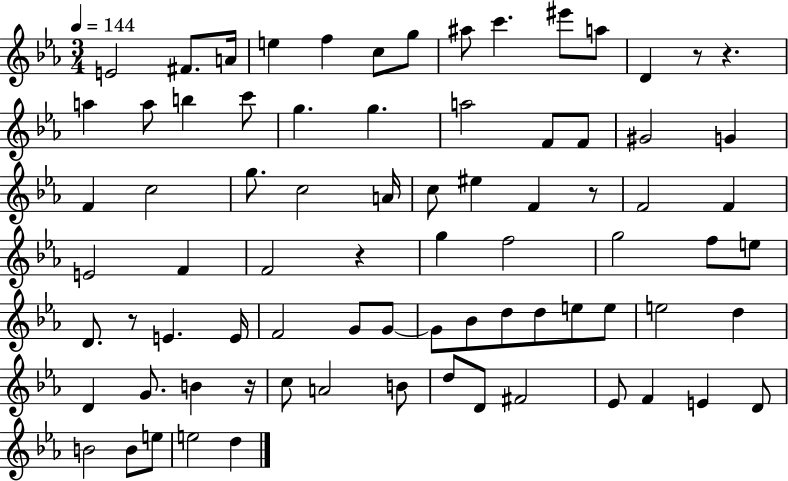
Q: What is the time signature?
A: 3/4